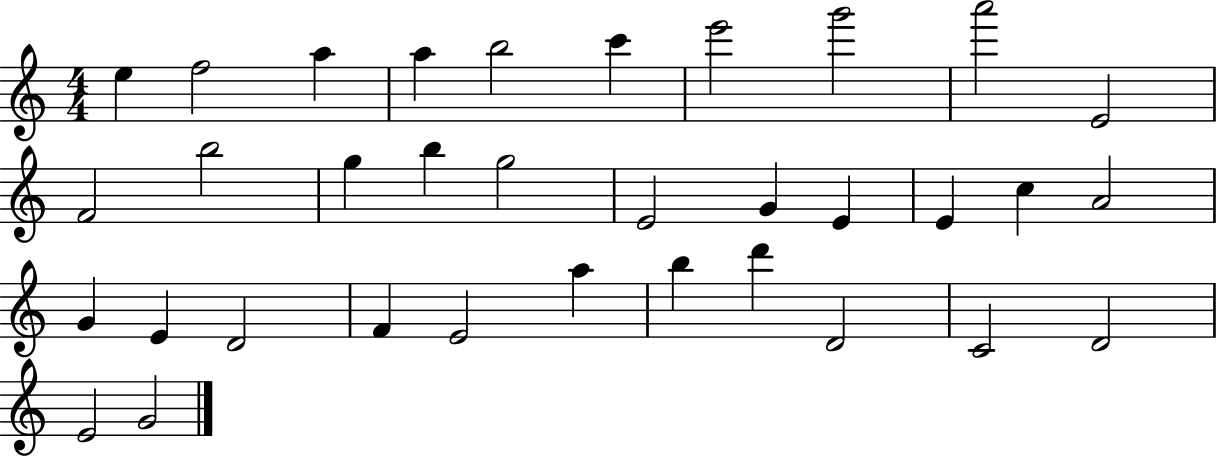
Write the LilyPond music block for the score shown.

{
  \clef treble
  \numericTimeSignature
  \time 4/4
  \key c \major
  e''4 f''2 a''4 | a''4 b''2 c'''4 | e'''2 g'''2 | a'''2 e'2 | \break f'2 b''2 | g''4 b''4 g''2 | e'2 g'4 e'4 | e'4 c''4 a'2 | \break g'4 e'4 d'2 | f'4 e'2 a''4 | b''4 d'''4 d'2 | c'2 d'2 | \break e'2 g'2 | \bar "|."
}